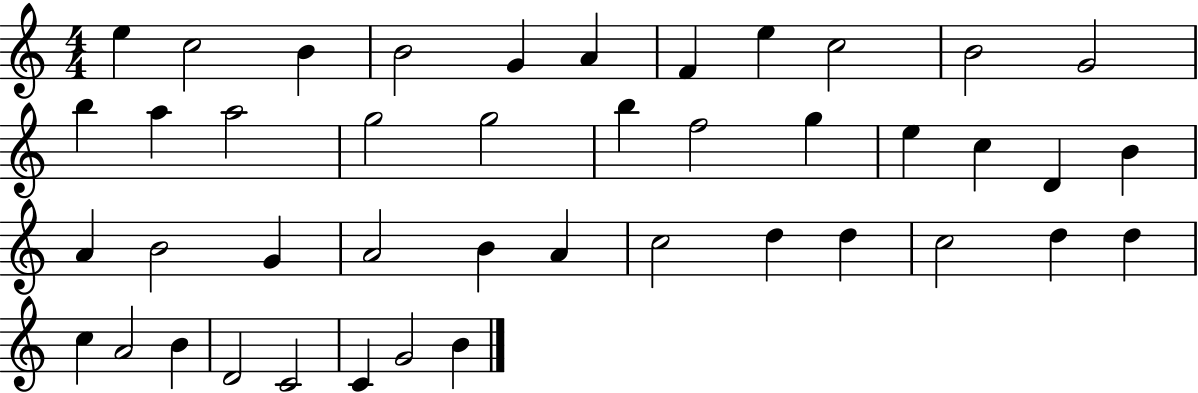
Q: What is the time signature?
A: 4/4